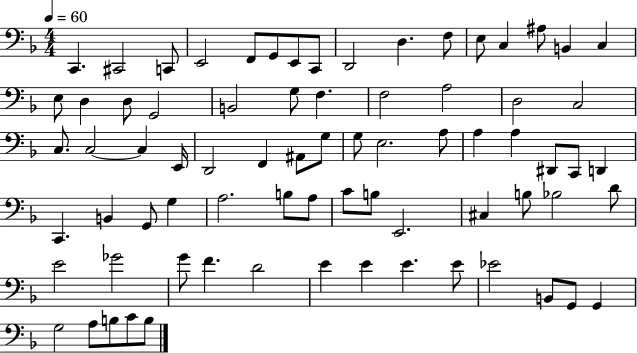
{
  \clef bass
  \numericTimeSignature
  \time 4/4
  \key f \major
  \tempo 4 = 60
  c,4. cis,2 c,8 | e,2 f,8 g,8 e,8 c,8 | d,2 d4. f8 | e8 c4 ais8 b,4 c4 | \break e8 d4 d8 g,2 | b,2 g8 f4. | f2 a2 | d2 c2 | \break c8. c2~ c4 e,16 | d,2 f,4 ais,8 g8 | g8 e2. a8 | a4 a4 dis,8 c,8 d,4 | \break c,4. b,4 g,8 g4 | a2. b8 a8 | c'8 b8 e,2. | cis4 b8 bes2 d'8 | \break e'2 ges'2 | g'8 f'4. d'2 | e'4 e'4 e'4. e'8 | ees'2 b,8 g,8 g,4 | \break g2 a8 b8 c'8 b8 | \bar "|."
}